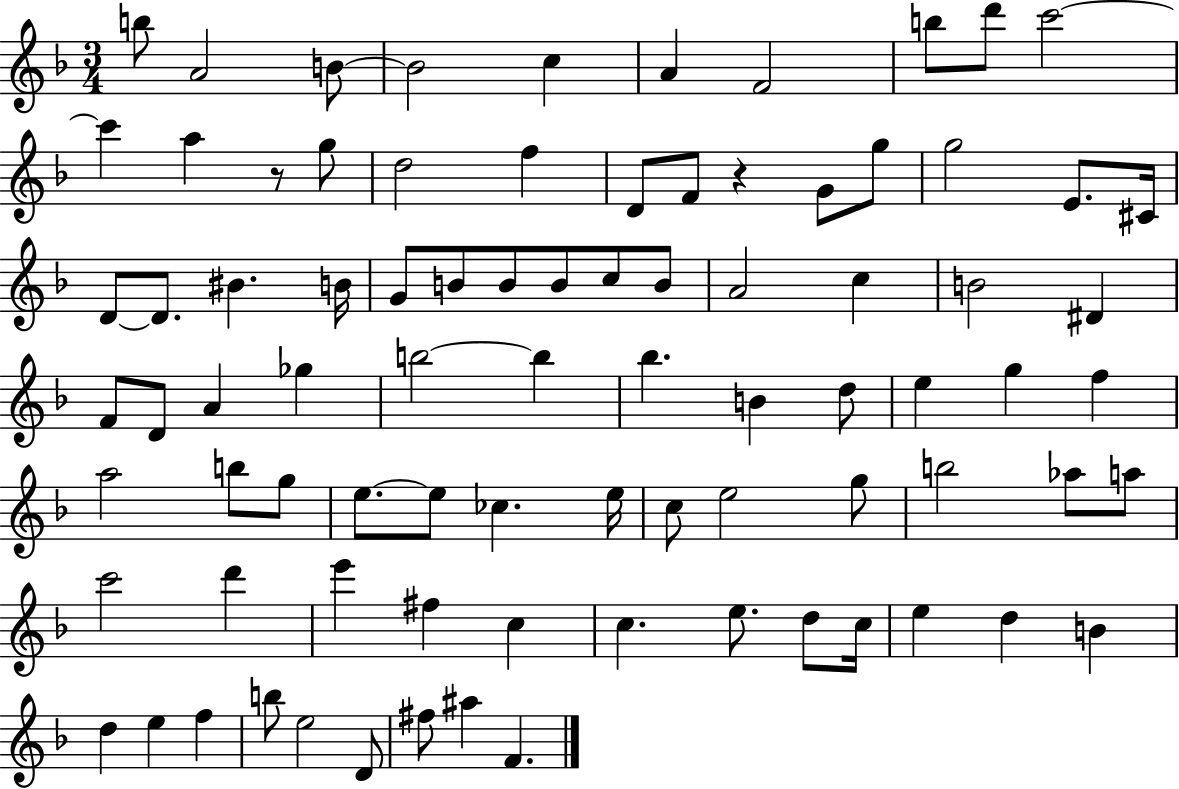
{
  \clef treble
  \numericTimeSignature
  \time 3/4
  \key f \major
  b''8 a'2 b'8~ | b'2 c''4 | a'4 f'2 | b''8 d'''8 c'''2~ | \break c'''4 a''4 r8 g''8 | d''2 f''4 | d'8 f'8 r4 g'8 g''8 | g''2 e'8. cis'16 | \break d'8~ d'8. bis'4. b'16 | g'8 b'8 b'8 b'8 c''8 b'8 | a'2 c''4 | b'2 dis'4 | \break f'8 d'8 a'4 ges''4 | b''2~ b''4 | bes''4. b'4 d''8 | e''4 g''4 f''4 | \break a''2 b''8 g''8 | e''8.~ e''8 ces''4. e''16 | c''8 e''2 g''8 | b''2 aes''8 a''8 | \break c'''2 d'''4 | e'''4 fis''4 c''4 | c''4. e''8. d''8 c''16 | e''4 d''4 b'4 | \break d''4 e''4 f''4 | b''8 e''2 d'8 | fis''8 ais''4 f'4. | \bar "|."
}